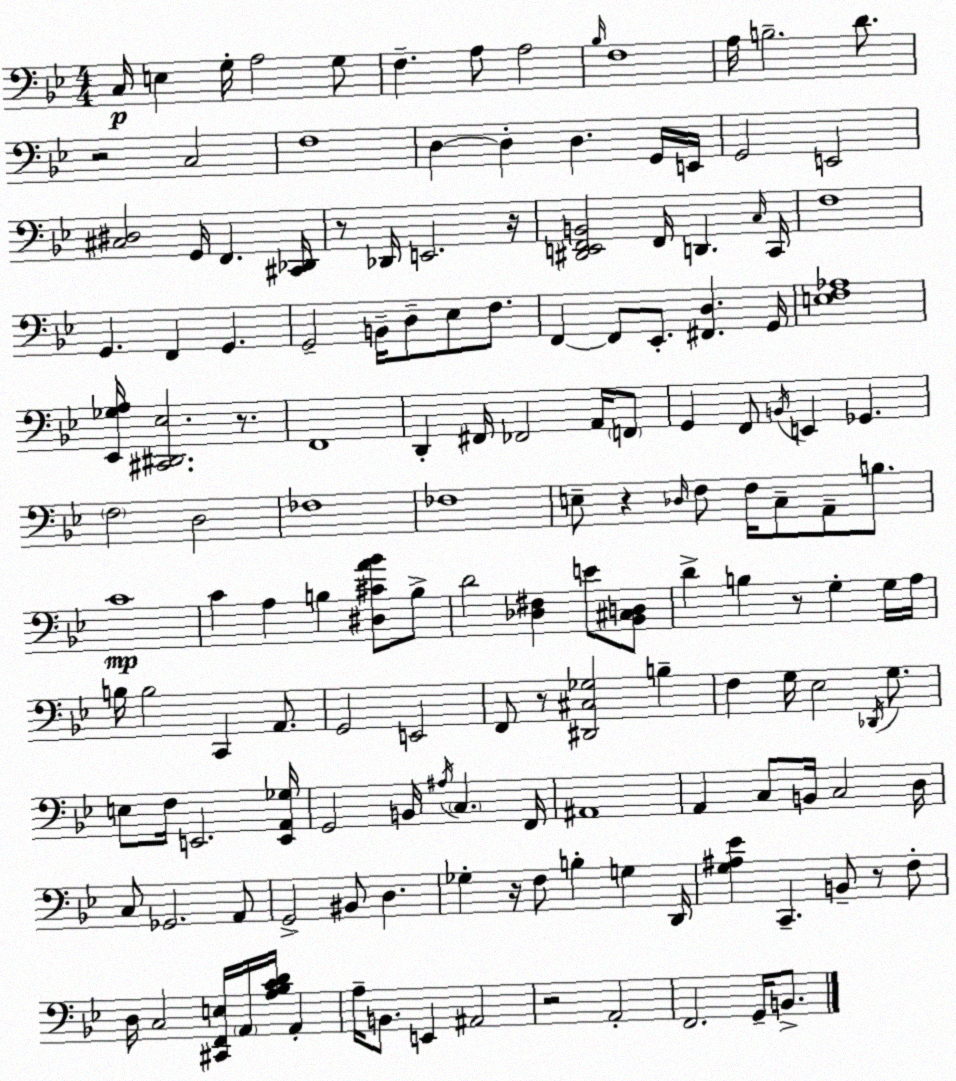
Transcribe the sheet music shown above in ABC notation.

X:1
T:
M:4/4
L:1/8
K:Gm clef=bass
!p!C,/2 =E,2 .G,/2 A,4 G, | !tenuto!F,3 A, A,4 | {B,/2} F,8 | A,/2 !tenuto!=B,6 D3/2 |
z4 C,4 | F,8 | D,2- .D,2 D,3 G,,/2 =E,,/2 | G,,4 =E,,4 |
[^C,^D,]4 G,,/2 F,,3 [^C,,_D,,]/2 | z _D,,/2 =E,,6 z/2 | [^D,,=E,,F,,=B,,]4 F,,/2 =D,,3 {C,/2} C,,/2 | F,8 |
G,,3 F,,2 G,,3 | !tenuto!G,,4 !tenuto!=B,,/2 !tenuto!D, E, F,3/2 | F,,2- F,, .E,,3/2 [^F,,D,]3 G,,/2 | [=E,F,_A,]8 |
[E,,_G,A,]/2 [^C,,^D,,E,]6 z3/2 | F,,8 | .D,,2 ^F,,/2 _F,,4 A,,/2 =F,, | G,,2 F,, {/=B,,/2} =E,,2 _G,,3 |
F,4 D,4 | _F,8 | _F,8 | !tenuto!=E, z2 {_D,/2} F, F,/2 !tenuto!C, !tenuto!A,, =B,3/2 |
!mp!C8 | C2 A,2 =B,2 [^D,^CA_B] !accent!=B, | D4 [_D,^F,]2 =E [B,,^C,=D,] | !accent!D2 =B,2 z .G,2 G,/2 A,/2 |
=B,/2 =B,4 C,,2 A,,3/2 | G,,4 =E,,4 | F,, z [^D,,^C,_G,]4 !tenuto!=B,2 | F,2 G,/2 E,4 {/_D,,/2} G,3/2 |
=E, F,/2 =E,,6 [=E,,A,,_G,]/2 | G,,4 =B,,/2 {/^A,/2} C,3 F,,/2 | ^A,,8 | A,,2 C, =B,,/2 C,4 D,/2 |
C, _G,,6 A,, | !accent!G,,4 ^B,, D,3 | ._G,2 z/2 F, .=B,2 =G,2 D,,/2 | [G,^A,E]2 !tenuto!C,,3 !tenuto!=B,, z .F, |
D,/2 C,4 [^C,,F,,=E,]/2 A,,/2 [A,B,=CD]/2 .A,,2 | !tenuto!A,/2 =B,,3/2 =E,,2 ^A,,4 | z4 .A,,4 | F,,6 !tenuto!G,,/2 !accent!=B,,3/2 |]